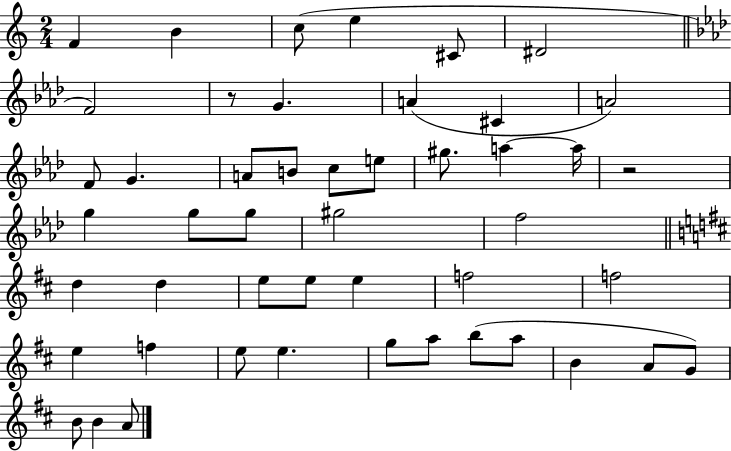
X:1
T:
M:2/4
L:1/8
K:C
F2 B2 | (c e2 ^C | ^D4 ||
K:Fm
F4) | z G3 | (=A2 ^C2 | =A4) |
F G3 | =A =B c =e | ^g3/2 =a2- =a/2 | z4 |
g2 g g | ^g4 | f4 ||
K:D
d2 d2 | e e e2 | =f4 | =f4 |
e2 =f2 | e e3 | g a (b a | B2 A G) |
B B2 A |]